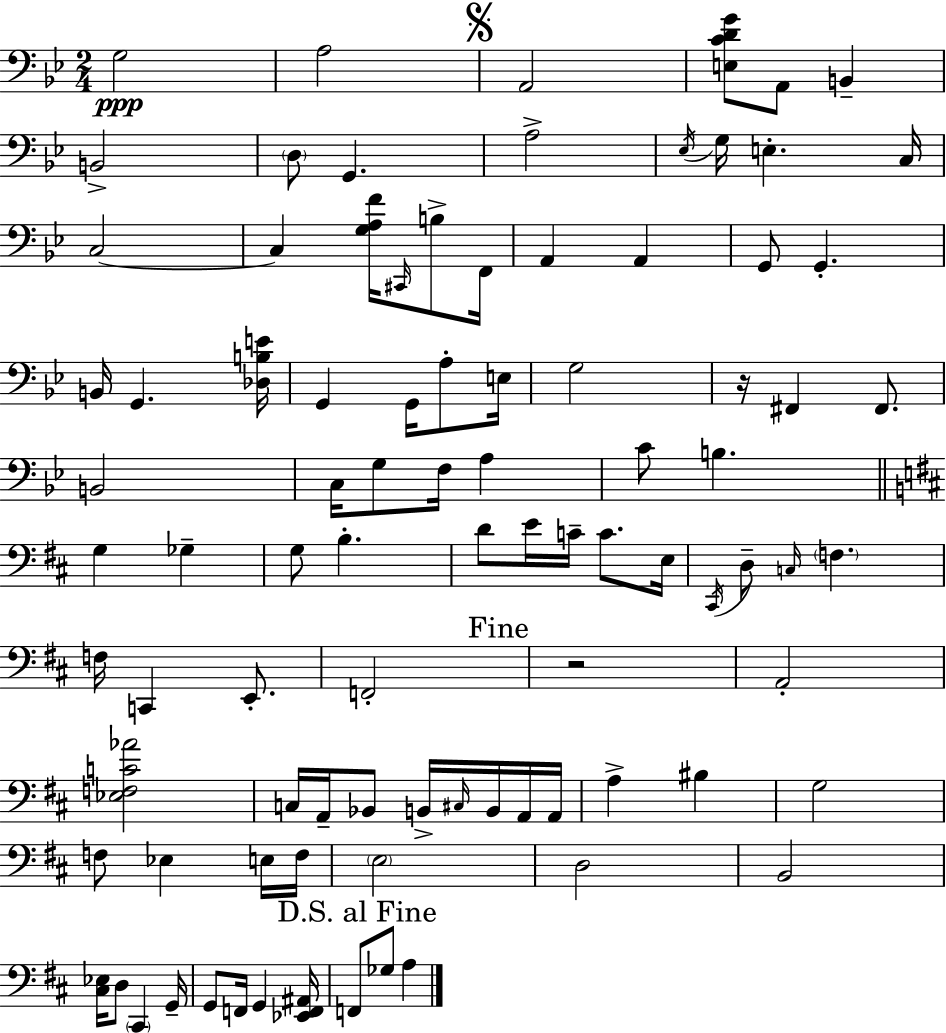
G3/h A3/h A2/h [E3,C4,D4,G4]/e A2/e B2/q B2/h D3/e G2/q. A3/h {Eb3/s} G3/s E3/q. C3/s C3/h C3/q [G3,A3,F4]/s {C#2/s} B3/e F2/s A2/q A2/q G2/e G2/q. B2/s G2/q. [Db3,B3,E4]/s G2/q G2/s A3/e E3/s G3/h R/s F#2/q F#2/e. B2/h C3/s G3/e F3/s A3/q C4/e B3/q. G3/q Gb3/q G3/e B3/q. D4/e E4/s C4/s C4/e. E3/s {C#2/s} D3/e {C3/s} F3/q. F3/s C2/q E2/e. F2/h R/h A2/h [Eb3,F3,C4,Ab4]/h C3/s A2/s Bb2/e B2/s {C#3/s} B2/s A2/s A2/s A3/q B#3/q G3/h F3/e Eb3/q E3/s F3/s E3/h D3/h B2/h [C#3,Eb3]/s D3/e C#2/q G2/s G2/e F2/s G2/q [Eb2,F2,A#2]/s F2/e Gb3/e A3/q